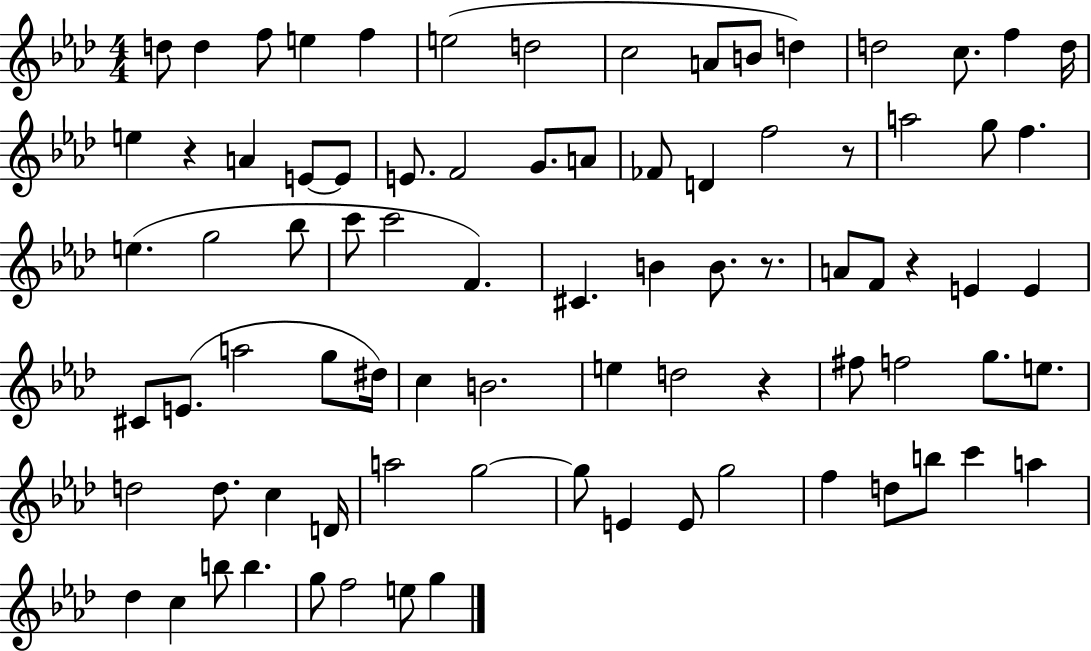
X:1
T:
M:4/4
L:1/8
K:Ab
=d =d2 f =e2 f2 | (=e4 =d4 | c4 =A =B =d2) | =d4 c3/2 f2 =d/2 |
=e2 z2 =A2 =E- =E | =E3/2 F4 G3/2 =A | _F =D2 =f4 z | =a4 g f3 |
(=e3 g4 b | c' c'4 F3) | ^C3 =B2 =B3/2 z3/2 | =A F z2 =E2 =E2 |
^C (=E3/2 =a4 g ^d/2) | c2 =B6 | =e2 =d4 z2 | ^f =f4 g3/2 =e3/2 |
=d4 =d3/2 c2 =D/2 | =a4 g4- | g =E2 =E g4 | f2 =d =b c'2 =a2 |
d2 c2 =b =b3 | g f4 =e g2 |]